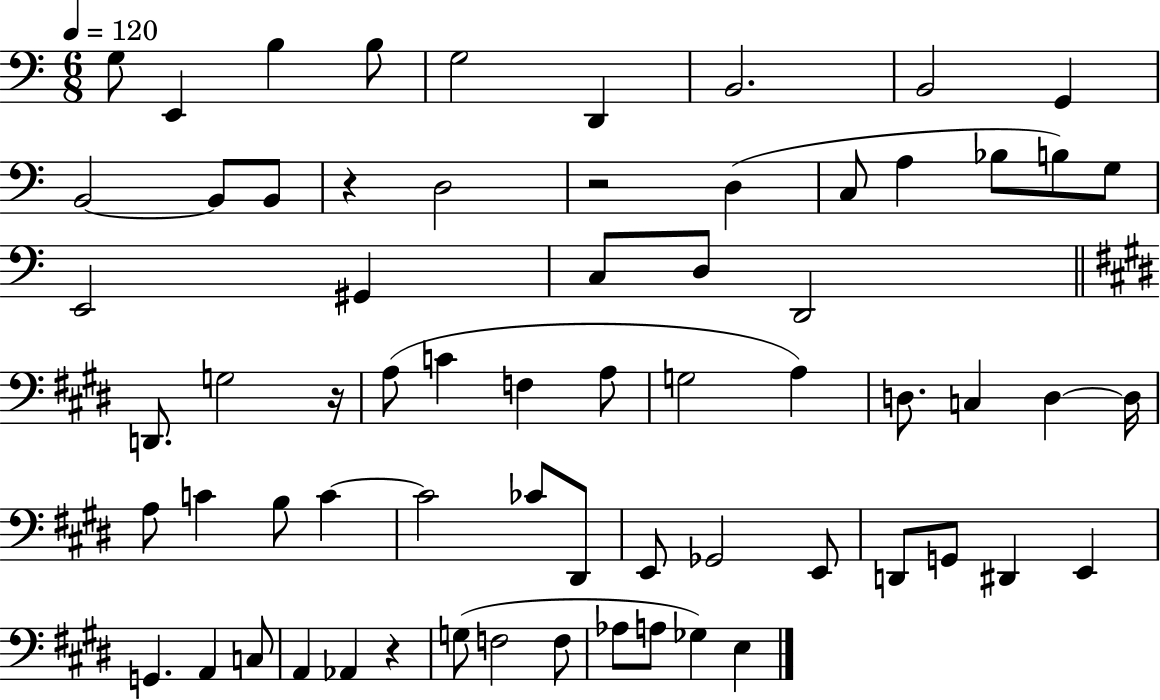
G3/e E2/q B3/q B3/e G3/h D2/q B2/h. B2/h G2/q B2/h B2/e B2/e R/q D3/h R/h D3/q C3/e A3/q Bb3/e B3/e G3/e E2/h G#2/q C3/e D3/e D2/h D2/e. G3/h R/s A3/e C4/q F3/q A3/e G3/h A3/q D3/e. C3/q D3/q D3/s A3/e C4/q B3/e C4/q C4/h Cb4/e D#2/e E2/e Gb2/h E2/e D2/e G2/e D#2/q E2/q G2/q. A2/q C3/e A2/q Ab2/q R/q G3/e F3/h F3/e Ab3/e A3/e Gb3/q E3/q